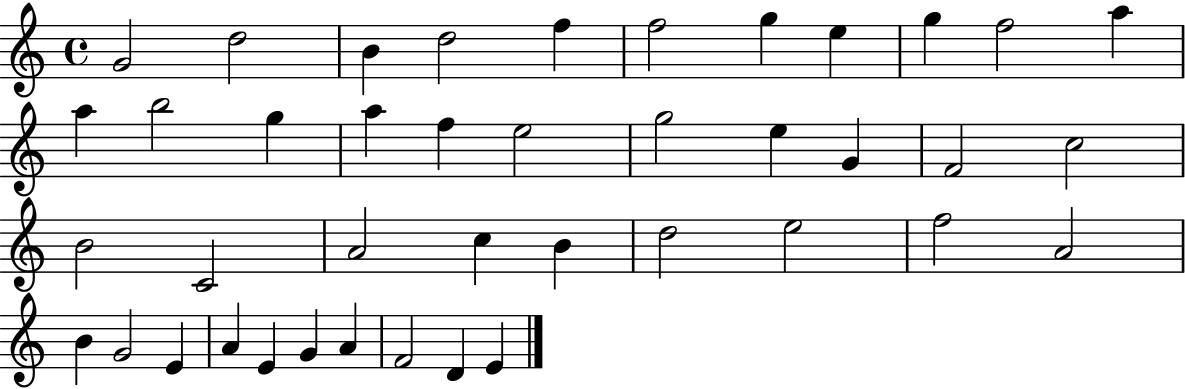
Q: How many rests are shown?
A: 0